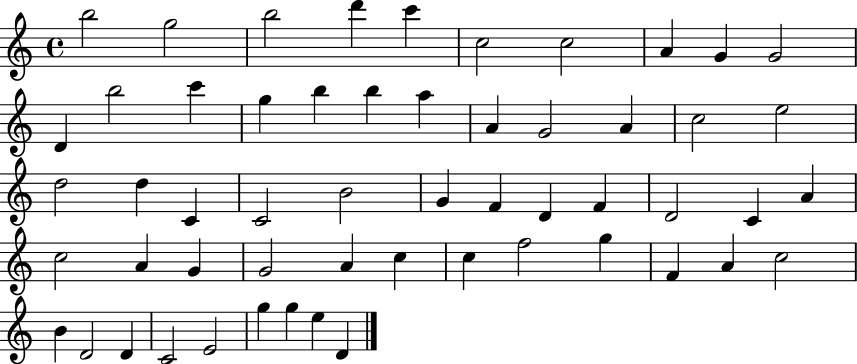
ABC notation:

X:1
T:
M:C
L:1/8
K:C
b4 g4 | b4 d'2 c'2 | c4 c4 | A2 G2 G4 |
D2 b4 c'2 | g2 b2 b2 a2 | A2 G4 A2 | c4 e4 |
d4 d2 C2 | C4 B4 | G2 F2 D2 F2 | D4 C2 A2 |
c4 A2 G2 | G4 A2 c2 | c2 f4 g2 | F2 A2 c4 |
B2 D4 D2 | C4 E4 | g2 g2 e2 D2 |]